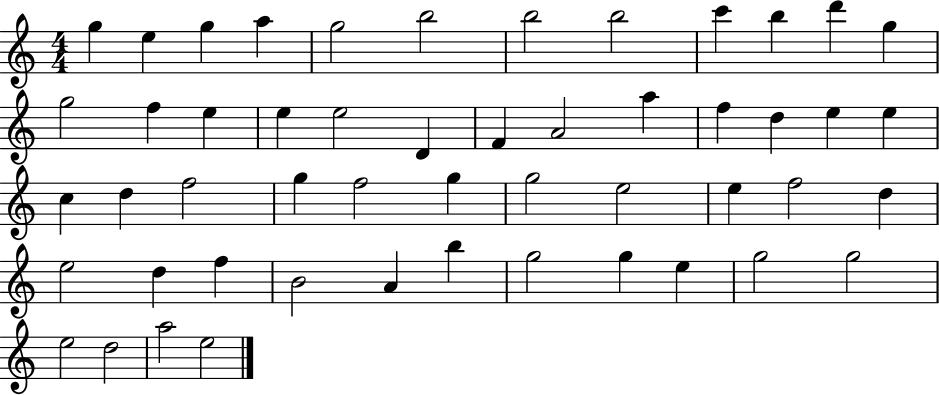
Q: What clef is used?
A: treble